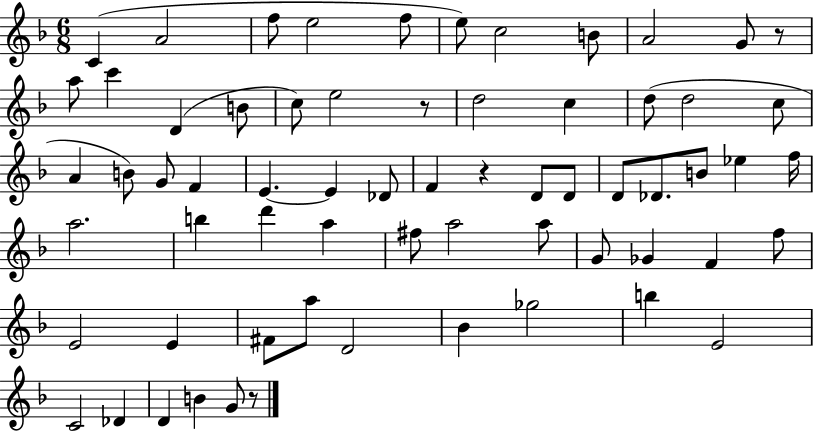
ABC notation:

X:1
T:
M:6/8
L:1/8
K:F
(C2 A4 | f e4 f | e) c4 =B | A4 G z |
a c'2 (D2 =B | c) e4 z | d4 c2 | (d d4 c |
A2 =B) G F2 | E3- E2 _D | F2 z2 D D | D _D3/2 =B _e2 f/2 |
a6 | =b2 d'2 a2 | ^f a4 a | G _G2 F2 f |
E4 E2 | ^F a D4 | B2 _g4 | =b2 E4 |
C4 _D2 | D2 =B2 G z |]